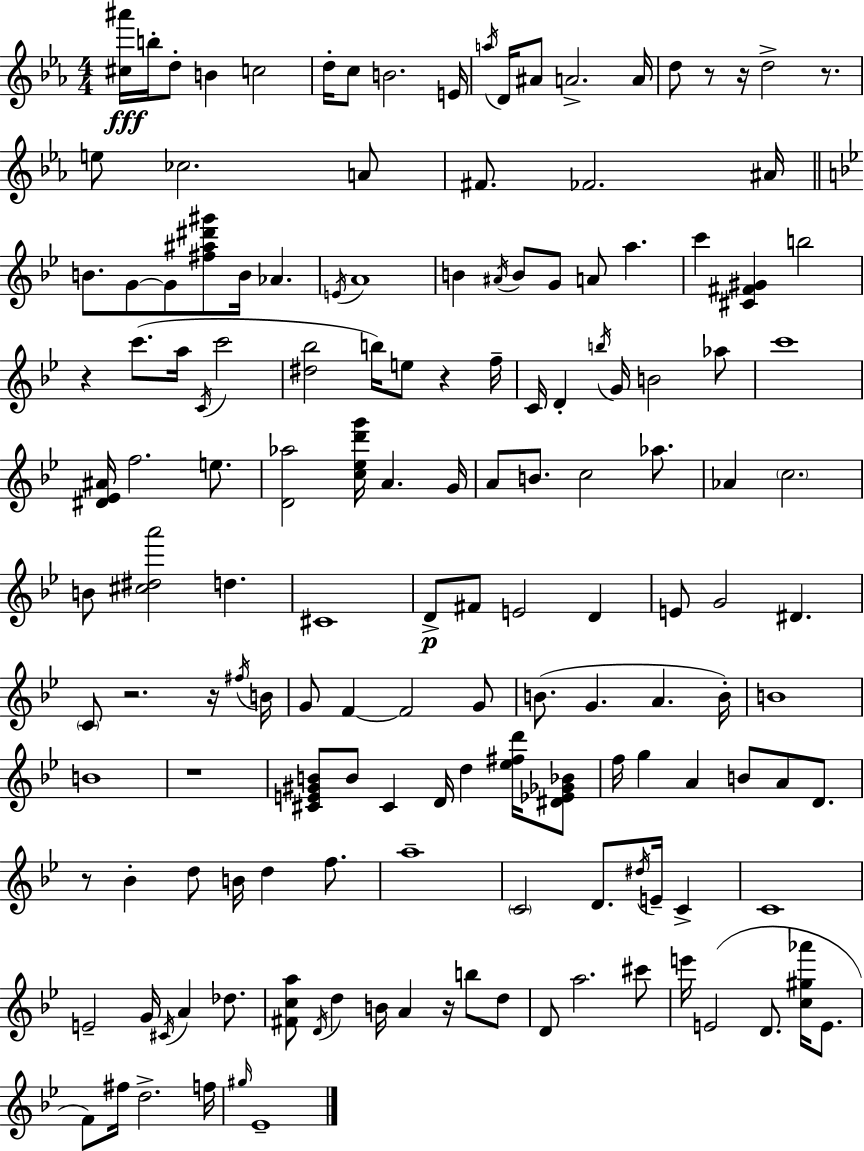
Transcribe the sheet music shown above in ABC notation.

X:1
T:
M:4/4
L:1/8
K:Cm
!fff![^c^a']/2 .=b/2 .d =B2 =c4 | .d/2 c =B6 =E/2 | {/=a/2} D/2 ^A !accent!=A6 =A/2 | d z z/2 !accent!d4 z3/2 |
=e _c6 =A | ^F3/2 _F6 ^A/2 ||
K:Gm
=B3/2 G- G [^f^a^d'^g'] =B/2 _A3 | {/=E/2} A8 | =B2 {/^A/2} =B G =A =a3 | c'2 [^C^F^G]2 =b4 |
z2 (c'3/2 a/2 {/C/2} c'4 | [^db]4 =b/2) =e z2 !tenuto!f/2 | C/2 .D2 {/=b/2} G/2 =B4 _a | c'8 |
[^DE^A]/2 f6 =e3/2 | [D_a]4 [ced'g']/2 =A3 G/2 | A =B3/2 c4 _a3/2 | _A2 c6 |
=B [^c^da']4 =d3 | ^C8 | !p!!accent!D ^F =E4 D2 | =E G4 ^D3 |
C z6 z/2 {/^f/2} =B/2 | G F2- F4 G | (=B3/2 G3 A3 .=B/2) | =B8 |
=B8 | z8 | [^C=E^G=B] =B ^C2 D/2 d2 [_e^fd']/2 [^D_E_G_B] | f/2 g2 A2 =B A D3/2 |
z .B2 d =B/2 d2 f3/2 | !tenuto!a8 | C4 D3/2 {/^d/2} !tenuto!=E/2 !accent!C2 | C8 |
!tenuto!=E4 G/2 {/^C/2} A2 _d3/2 | [^Fca] {/D/2} d2 =B/2 A2 z/2 =b d | D a6 ^c' | =e'/2 (=E4 D3/2 [c^g_a']/2 =E3/2 |
F) ^f/2 !accent!d6 =f/2 | {^g/2} !tenuto!E8 |]